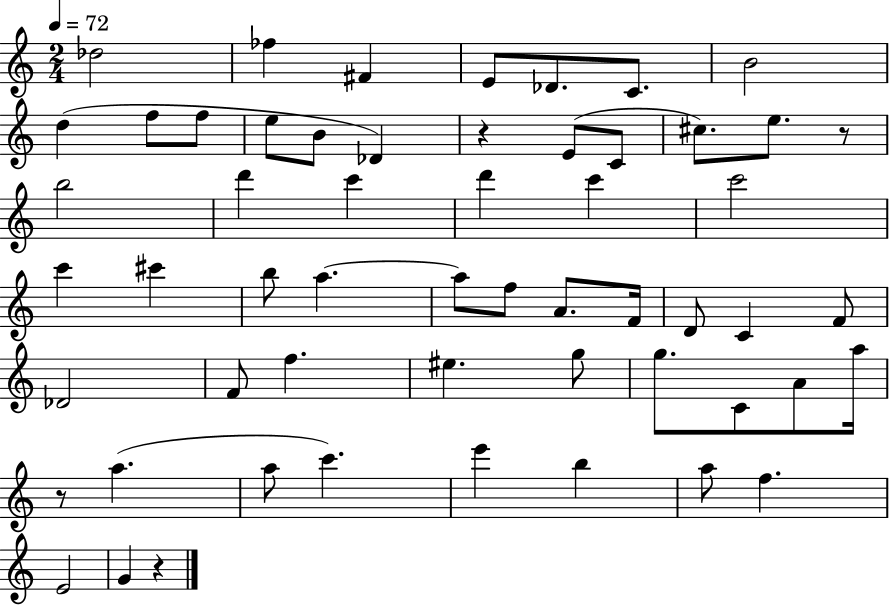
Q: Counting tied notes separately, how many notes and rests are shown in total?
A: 56